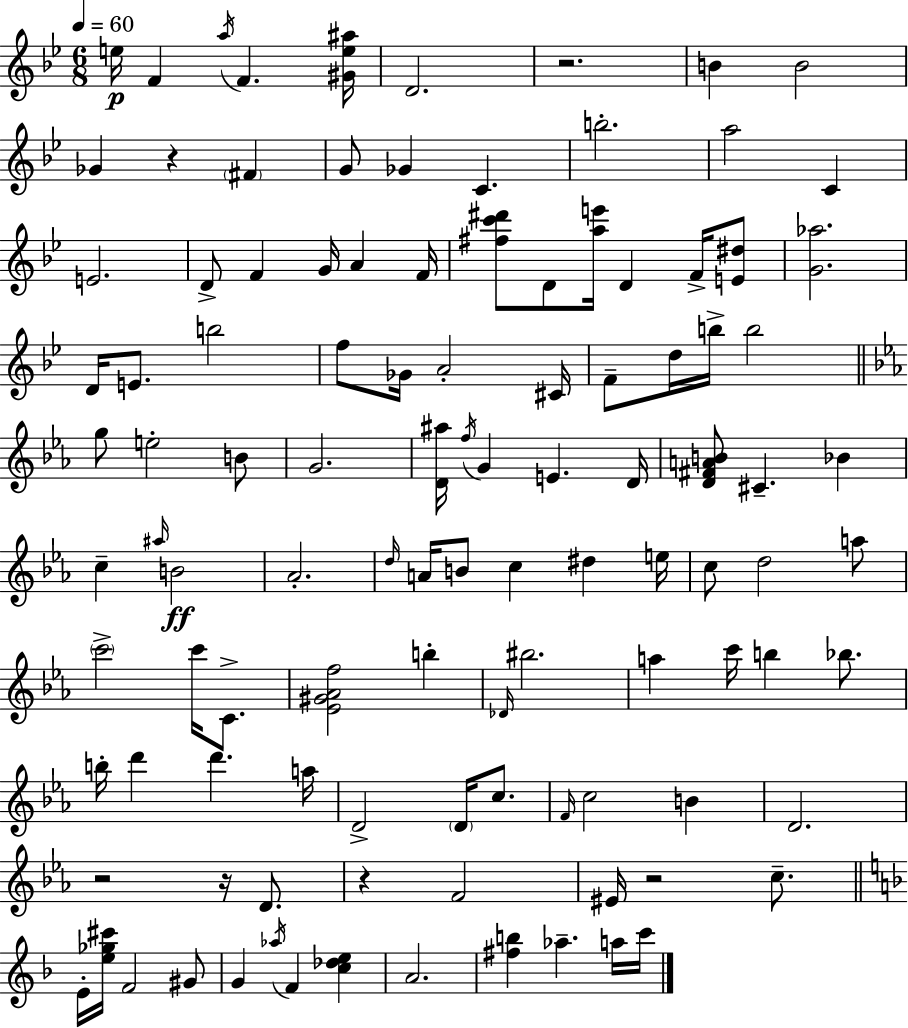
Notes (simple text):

E5/s F4/q {A5/s} F4/q. [G#4,E5,A#5]/s D4/h. R/h. B4/q B4/h Gb4/q R/q F#4/q G4/e Gb4/q C4/q. B5/h. A5/h C4/q E4/h. D4/e F4/q G4/s A4/q F4/s [F#5,C6,D#6]/e D4/e [A5,E6]/s D4/q F4/s [E4,D#5]/e [G4,Ab5]/h. D4/s E4/e. B5/h F5/e Gb4/s A4/h C#4/s F4/e D5/s B5/s B5/h G5/e E5/h B4/e G4/h. [D4,A#5]/s {F5/s} G4/q E4/q. D4/s [D4,F#4,A4,B4]/e C#4/q. Bb4/q C5/q {A#5/s} B4/h Ab4/h. {D5/s} A4/s B4/e C5/q D#5/q E5/s C5/e D5/h A5/e C6/h C6/s C4/e. [Eb4,G#4,Ab4,F5]/h B5/q {Db4/s} B#5/h. A5/q C6/s B5/q Bb5/e. B5/s D6/q D6/q. A5/s D4/h D4/s C5/e. {F4/s} C5/h B4/q D4/h. R/h R/s D4/e. R/q F4/h E#4/s R/h C5/e. E4/s [E5,Gb5,C#6]/s F4/h G#4/e G4/q {Ab5/s} F4/q [C5,Db5,E5]/q A4/h. [F#5,B5]/q Ab5/q. A5/s C6/s